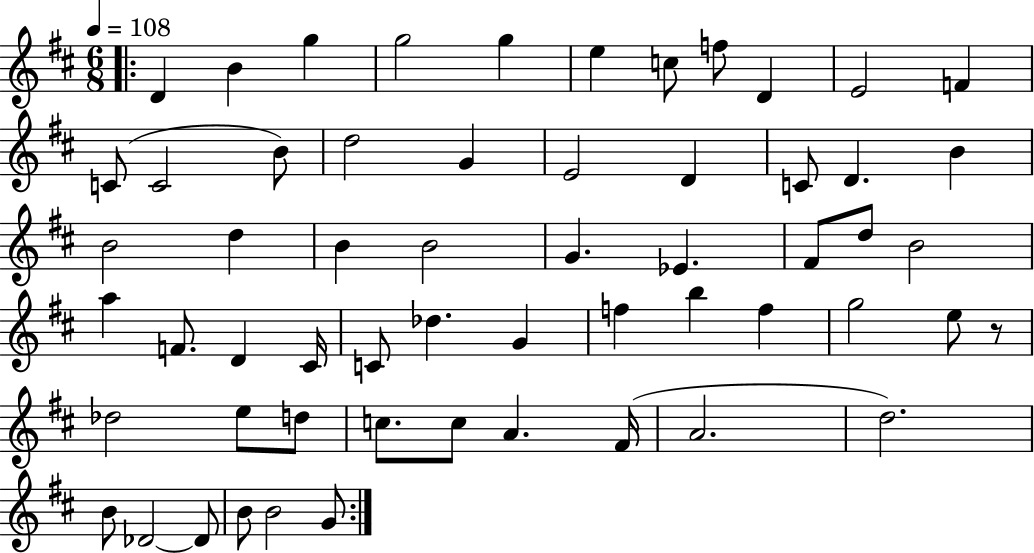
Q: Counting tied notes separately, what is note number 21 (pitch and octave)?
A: B4